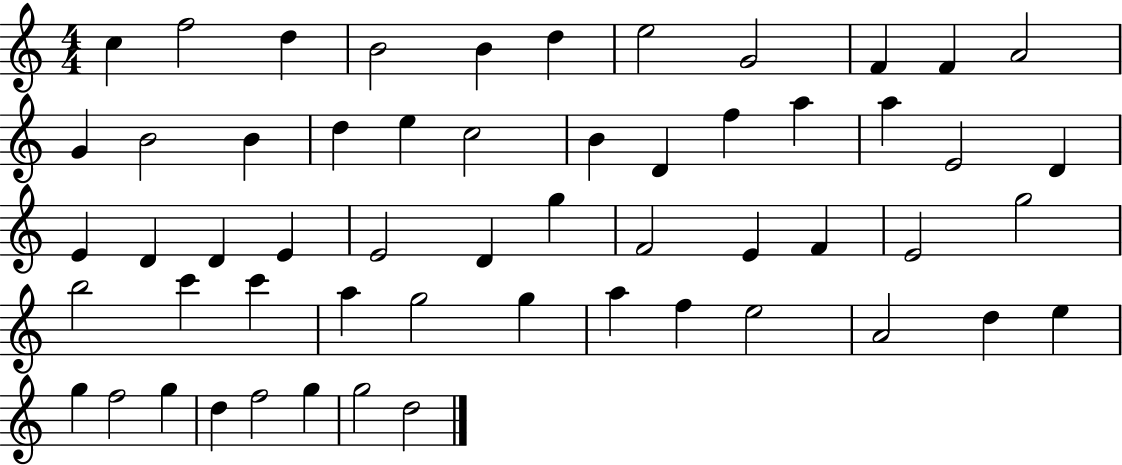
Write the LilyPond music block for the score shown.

{
  \clef treble
  \numericTimeSignature
  \time 4/4
  \key c \major
  c''4 f''2 d''4 | b'2 b'4 d''4 | e''2 g'2 | f'4 f'4 a'2 | \break g'4 b'2 b'4 | d''4 e''4 c''2 | b'4 d'4 f''4 a''4 | a''4 e'2 d'4 | \break e'4 d'4 d'4 e'4 | e'2 d'4 g''4 | f'2 e'4 f'4 | e'2 g''2 | \break b''2 c'''4 c'''4 | a''4 g''2 g''4 | a''4 f''4 e''2 | a'2 d''4 e''4 | \break g''4 f''2 g''4 | d''4 f''2 g''4 | g''2 d''2 | \bar "|."
}